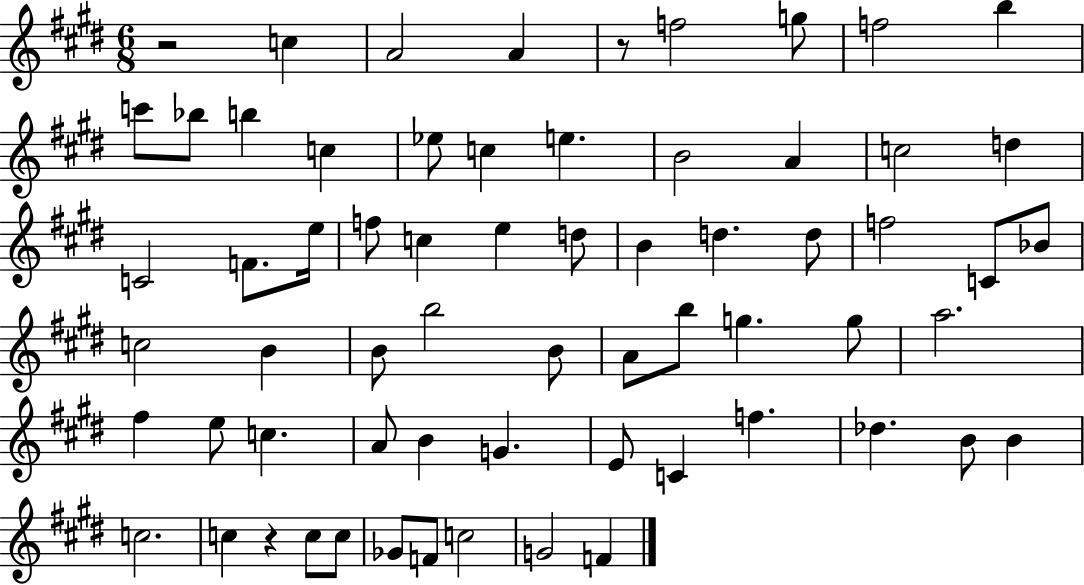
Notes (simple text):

R/h C5/q A4/h A4/q R/e F5/h G5/e F5/h B5/q C6/e Bb5/e B5/q C5/q Eb5/e C5/q E5/q. B4/h A4/q C5/h D5/q C4/h F4/e. E5/s F5/e C5/q E5/q D5/e B4/q D5/q. D5/e F5/h C4/e Bb4/e C5/h B4/q B4/e B5/h B4/e A4/e B5/e G5/q. G5/e A5/h. F#5/q E5/e C5/q. A4/e B4/q G4/q. E4/e C4/q F5/q. Db5/q. B4/e B4/q C5/h. C5/q R/q C5/e C5/e Gb4/e F4/e C5/h G4/h F4/q